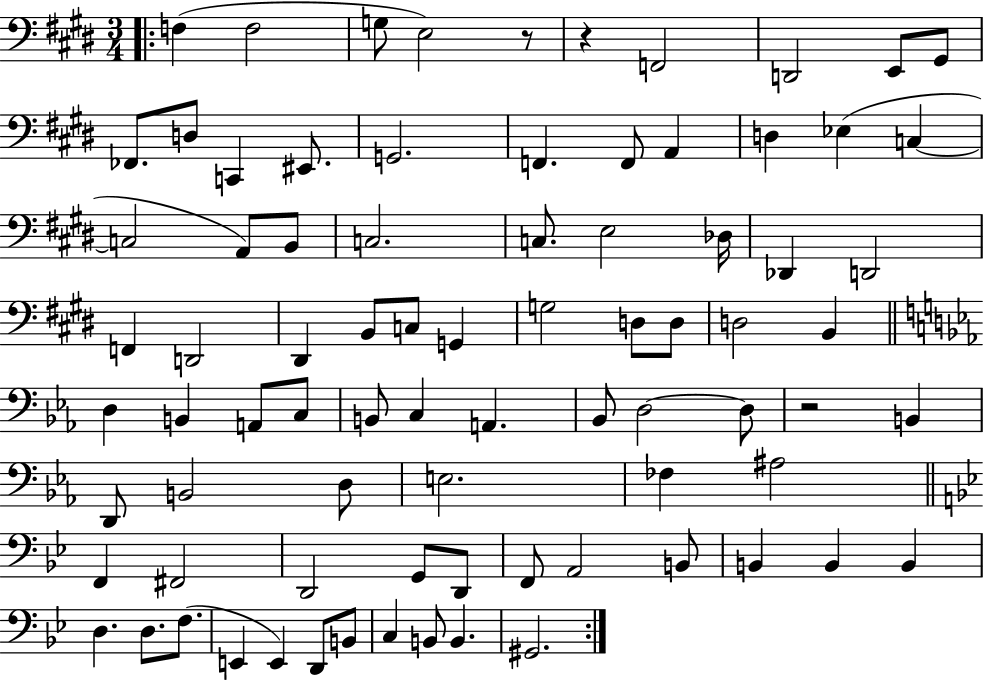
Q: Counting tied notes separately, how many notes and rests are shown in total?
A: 81